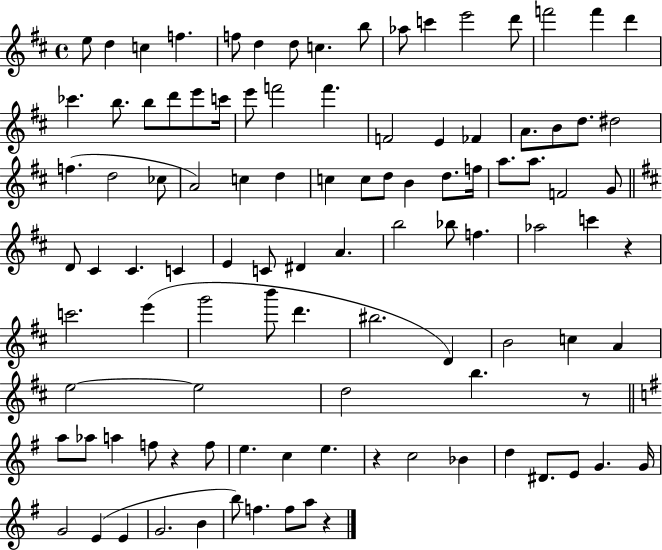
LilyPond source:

{
  \clef treble
  \time 4/4
  \defaultTimeSignature
  \key d \major
  e''8 d''4 c''4 f''4. | f''8 d''4 d''8 c''4. b''8 | aes''8 c'''4 e'''2 d'''8 | f'''2 f'''4 d'''4 | \break ces'''4. b''8. b''8 d'''8 e'''8 c'''16 | e'''8 f'''2 f'''4. | f'2 e'4 fes'4 | a'8. b'8 d''8. dis''2 | \break f''4.( d''2 ces''8 | a'2) c''4 d''4 | c''4 c''8 d''8 b'4 d''8. f''16 | a''8. a''8. f'2 g'8 | \break \bar "||" \break \key b \minor d'8 cis'4 cis'4. c'4 | e'4 c'8 dis'4 a'4. | b''2 bes''8 f''4. | aes''2 c'''4 r4 | \break c'''2. e'''4( | g'''2 b'''8 d'''4. | bis''2. d'4) | b'2 c''4 a'4 | \break e''2~ e''2 | d''2 b''4. r8 | \bar "||" \break \key e \minor a''8 aes''8 a''4 f''8 r4 f''8 | e''4. c''4 e''4. | r4 c''2 bes'4 | d''4 dis'8. e'8 g'4. g'16 | \break g'2 e'4( e'4 | g'2. b'4 | b''8) f''4. f''8 a''8 r4 | \bar "|."
}